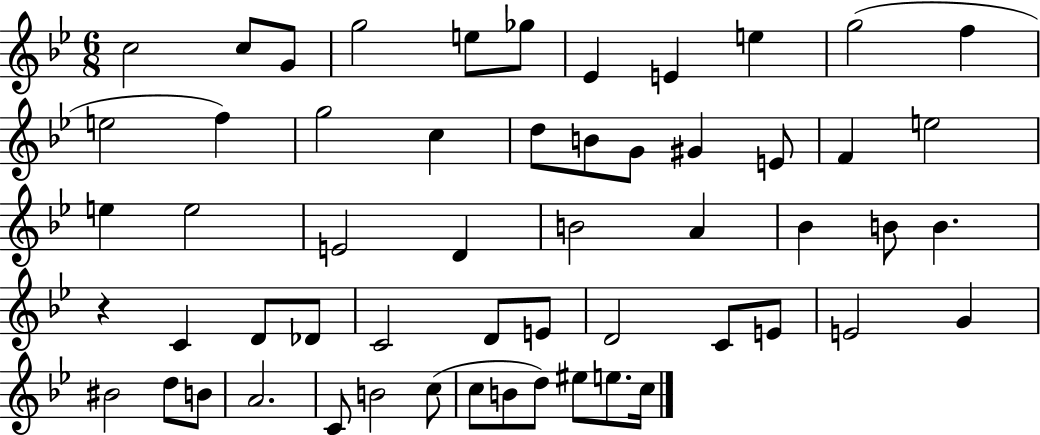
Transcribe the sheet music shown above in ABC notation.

X:1
T:
M:6/8
L:1/8
K:Bb
c4 c G | g4 =e _g | E2 =E2 =e2 | (g4 f2 |
=e4 f2) | g4 c2 | d =B G ^G2 =E | F2 =e4 |
=e2 =e4 | =E4 D2 | =B4 A2 | B2 =B =B3 |
z2 C2 D _D | C4 D =E | D4 C =E | =E4 G2 |
^B4 d =B | A6 | C =B4 (c | c =B d) ^e =e3/2 c/2 |]